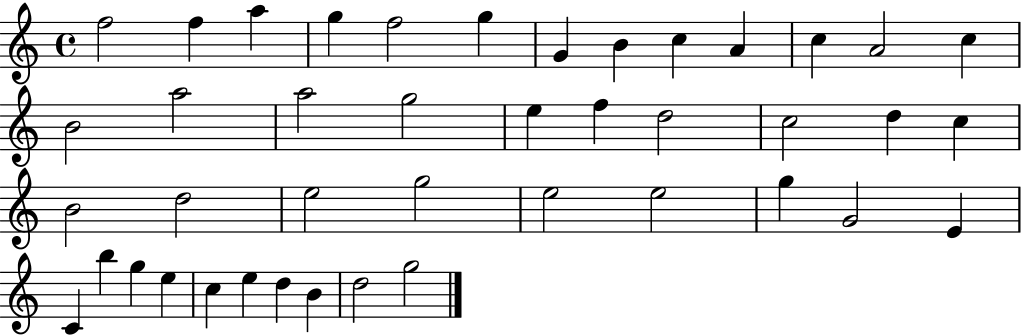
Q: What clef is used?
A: treble